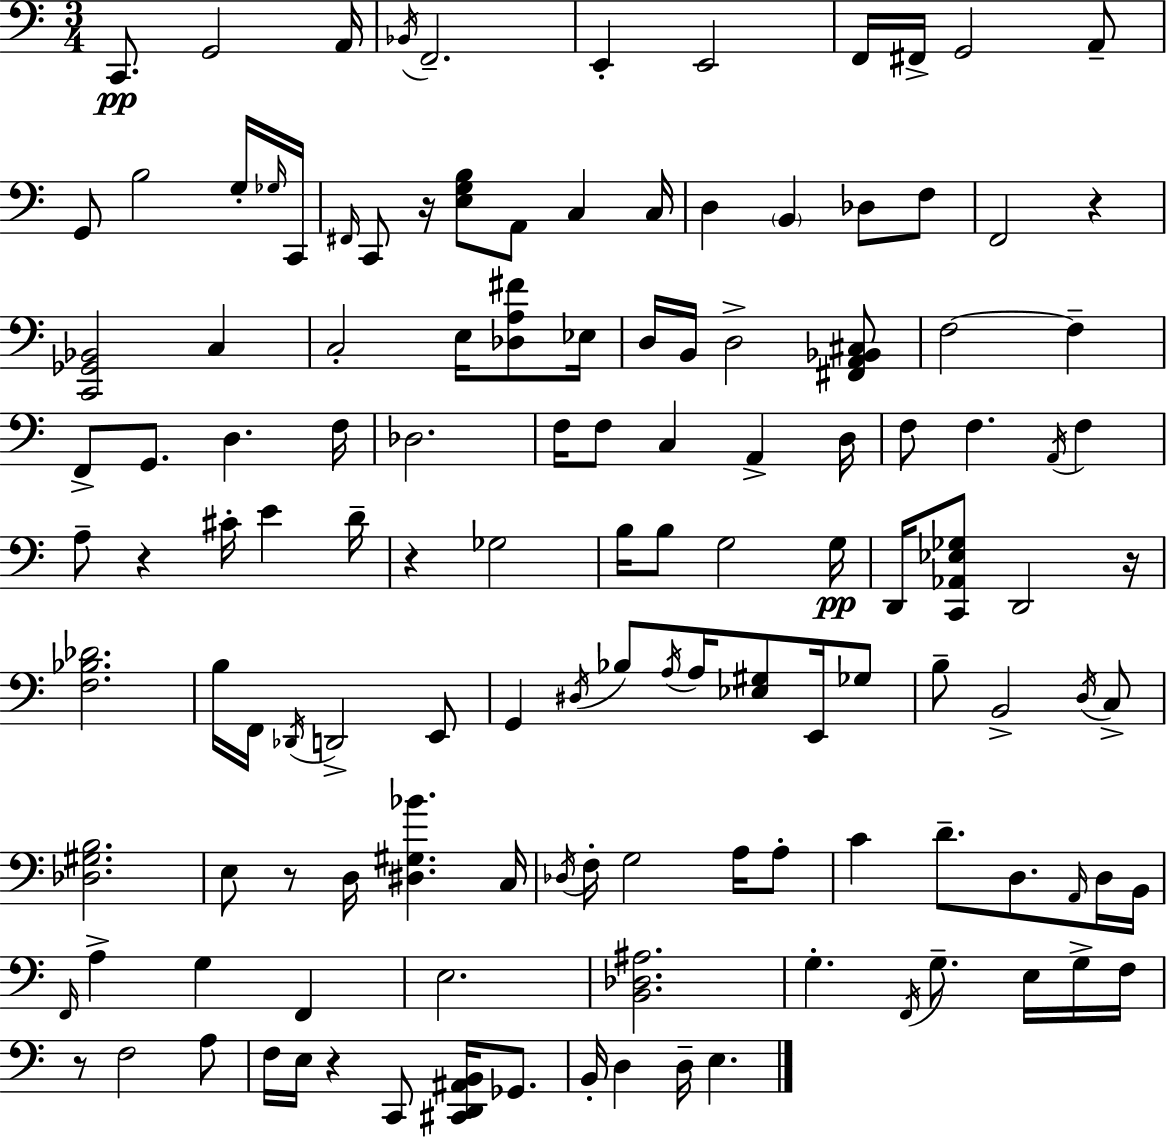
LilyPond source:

{
  \clef bass
  \numericTimeSignature
  \time 3/4
  \key c \major
  c,8.\pp g,2 a,16 | \acciaccatura { bes,16 } f,2.-- | e,4-. e,2 | f,16 fis,16-> g,2 a,8-- | \break g,8 b2 g16-. \grace { ges16 } c,16 | \grace { fis,16 } c,8 r16 <e g b>8 a,8 c4 c16 | d4 \parenthesize b,4 des8 f8 | f,2 r4 | \break <c, ges, bes,>2 c4 | c2-. e16 <des a fis'>8 ees16 | d16 b,16 d2-> <fis, a, bes, cis>8 | f2~ f4-- | \break f,8-> g,8. d4. f16 | des2. | f16 f8 c4 a,4-> d16 | f8 f4. \acciaccatura { a,16 } f4 | \break a8-- r4 cis'16-. e'4 d'16-- | r4 ges2 | b16 b8 g2 g16\pp | d,16 <c, aes, ees ges>8 d,2 r16 | \break <f bes des'>2. | b16 f,16 \acciaccatura { des,16 } d,2-> e,8 | g,4 \acciaccatura { dis16 } bes8 \acciaccatura { a16 } a16 <ees gis>8 e,16 ges8 | b8-- b,2-> \acciaccatura { d16 } c8-> | \break <des gis b>2. | e8 r8 d16 <dis gis bes'>4. c16 | \acciaccatura { des16 } f16-. g2 a16 a8-. | c'4 d'8.-- d8. \grace { a,16 } d16 b,16 | \break \grace { f,16 } a4-> g4 f,4 | e2. | <b, des ais>2. | g4.-. \acciaccatura { f,16 } g8.-- e16 g16-> f16 | \break r8 f2 a8 | f16 e16 r4 c,8 <cis, d, ais, b,>16 ges,8. | b,16-. d4 d16-- e4. | \bar "|."
}